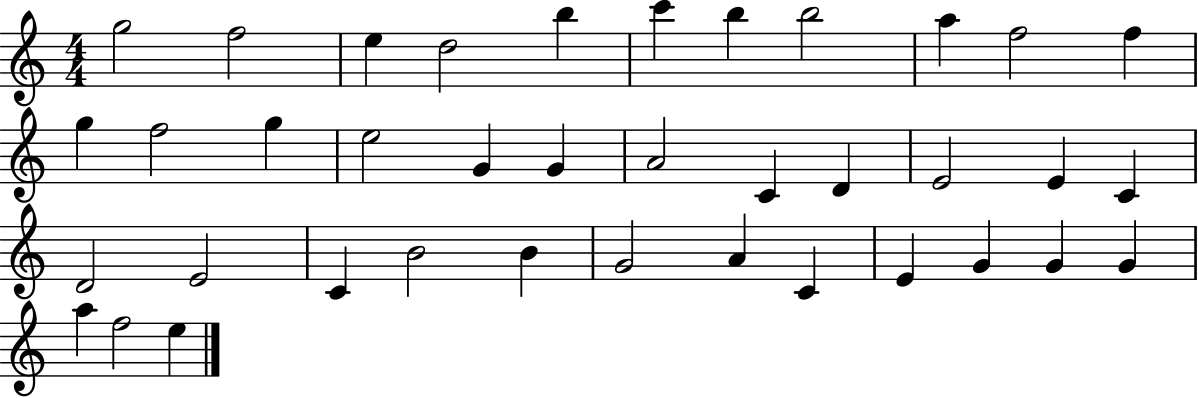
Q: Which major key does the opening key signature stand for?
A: C major